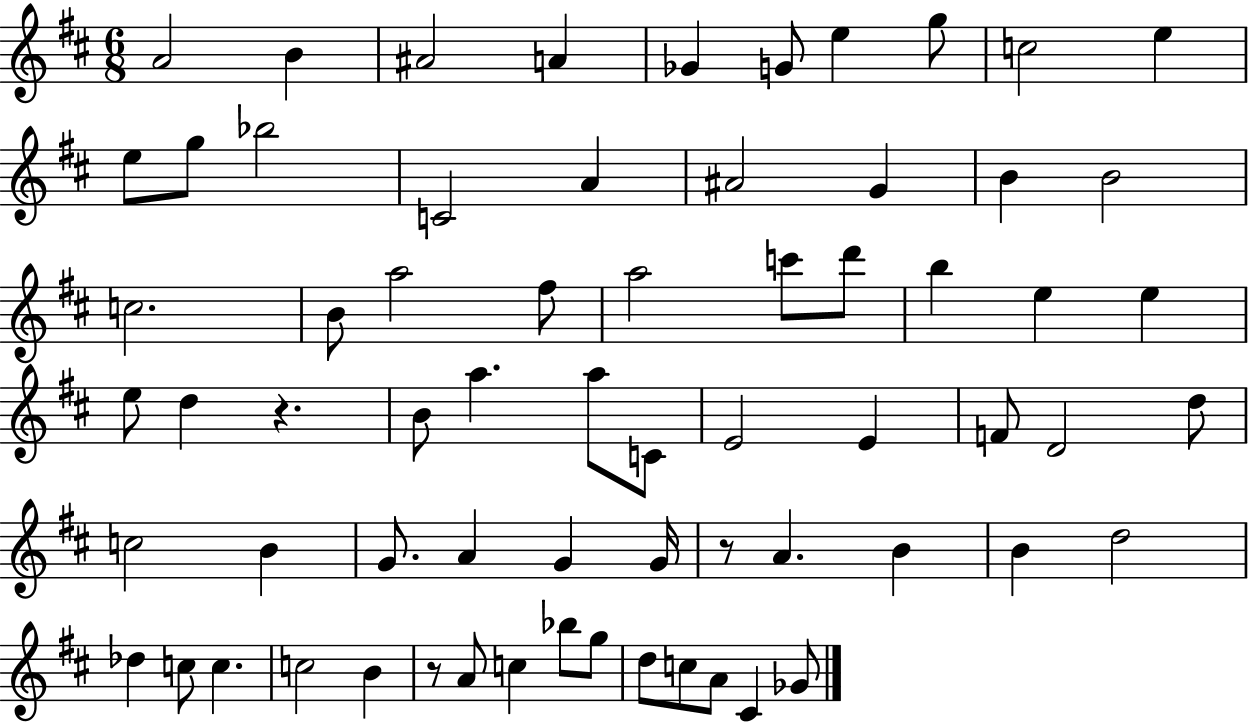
{
  \clef treble
  \numericTimeSignature
  \time 6/8
  \key d \major
  a'2 b'4 | ais'2 a'4 | ges'4 g'8 e''4 g''8 | c''2 e''4 | \break e''8 g''8 bes''2 | c'2 a'4 | ais'2 g'4 | b'4 b'2 | \break c''2. | b'8 a''2 fis''8 | a''2 c'''8 d'''8 | b''4 e''4 e''4 | \break e''8 d''4 r4. | b'8 a''4. a''8 c'8 | e'2 e'4 | f'8 d'2 d''8 | \break c''2 b'4 | g'8. a'4 g'4 g'16 | r8 a'4. b'4 | b'4 d''2 | \break des''4 c''8 c''4. | c''2 b'4 | r8 a'8 c''4 bes''8 g''8 | d''8 c''8 a'8 cis'4 ges'8 | \break \bar "|."
}